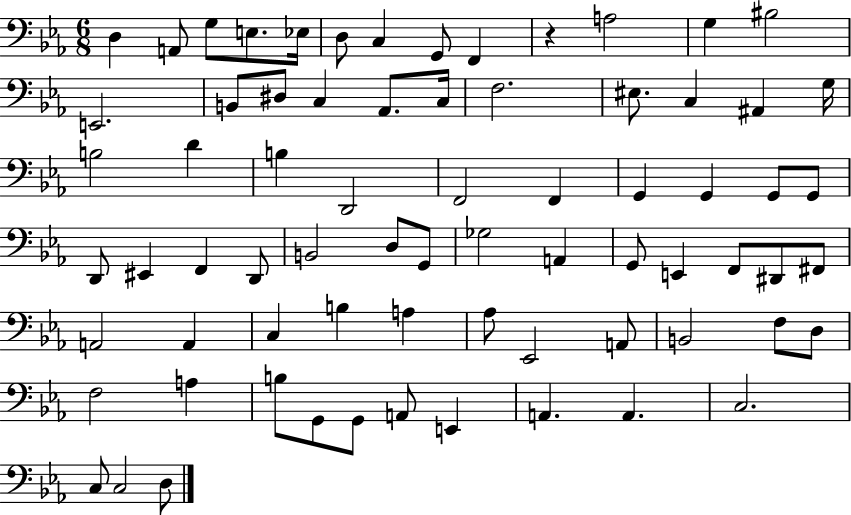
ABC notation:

X:1
T:
M:6/8
L:1/8
K:Eb clef=bass
D,2 =A,, G, =E,3/2 _E,/2 | D, C,2 G,, F,,2 | z2 =A,4 | G,2 ^B,4 |
=E,,6 | =B,, ^D, C,2 A,,3/2 C,/2 | F,6 | ^E,3/2 C,2 ^A,,2 G,/2 |
=B,4 D2 | =B,2 D,,4 | F,,4 F,,2 | G,,2 G,,2 G,, G,, |
D,, ^E,,2 F,,2 D,, | =B,,4 D, G,, | _G,4 =A,,2 | G,, =E,,2 F,, ^D,, ^F,, |
=A,,4 =A,,2 | C,2 =B,2 =A,2 | A, E,,4 =A,, | =B,,4 F, D, |
F,4 =A,2 | =B, G,, G,, =A,, =E,,2 | =A,,3 =A,,3 | C,6 |
C, C,4 D, |]